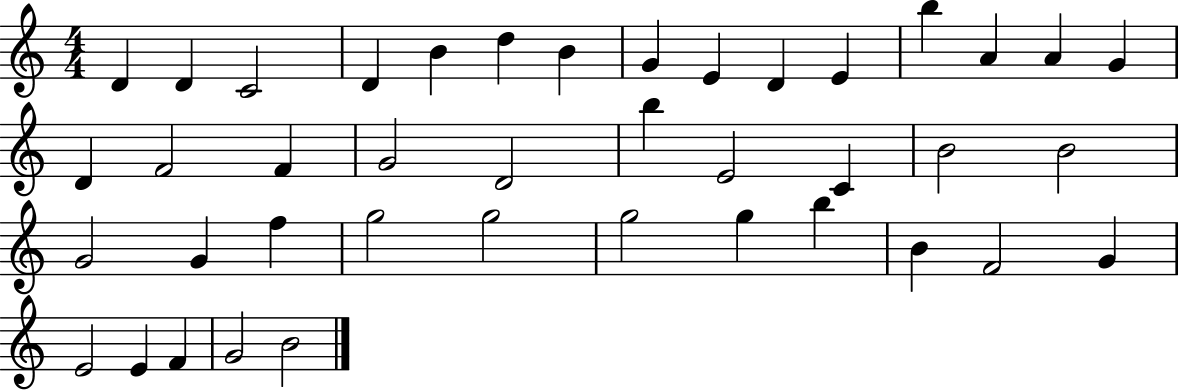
D4/q D4/q C4/h D4/q B4/q D5/q B4/q G4/q E4/q D4/q E4/q B5/q A4/q A4/q G4/q D4/q F4/h F4/q G4/h D4/h B5/q E4/h C4/q B4/h B4/h G4/h G4/q F5/q G5/h G5/h G5/h G5/q B5/q B4/q F4/h G4/q E4/h E4/q F4/q G4/h B4/h